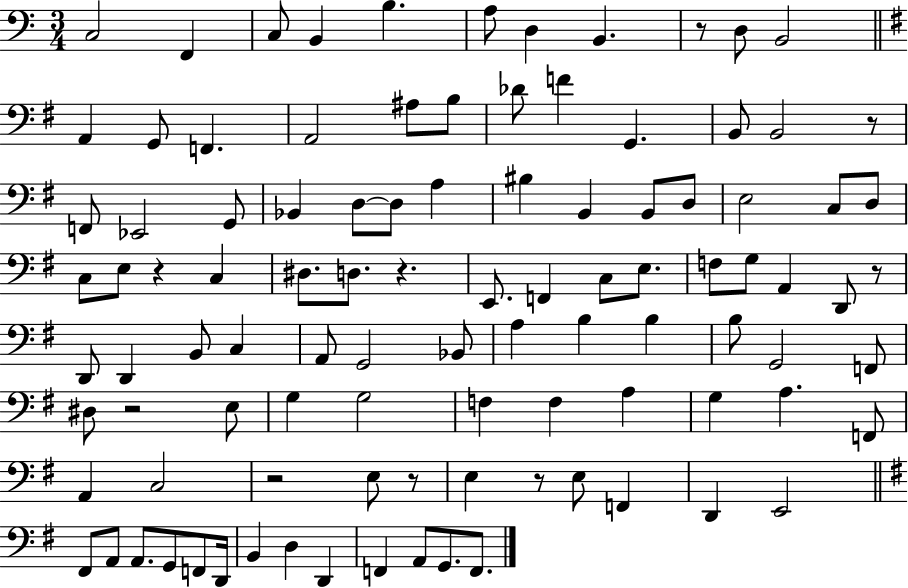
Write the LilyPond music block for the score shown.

{
  \clef bass
  \numericTimeSignature
  \time 3/4
  \key c \major
  c2 f,4 | c8 b,4 b4. | a8 d4 b,4. | r8 d8 b,2 | \break \bar "||" \break \key e \minor a,4 g,8 f,4. | a,2 ais8 b8 | des'8 f'4 g,4. | b,8 b,2 r8 | \break f,8 ees,2 g,8 | bes,4 d8~ d8 a4 | bis4 b,4 b,8 d8 | e2 c8 d8 | \break c8 e8 r4 c4 | dis8. d8. r4. | e,8. f,4 c8 e8. | f8 g8 a,4 d,8 r8 | \break d,8 d,4 b,8 c4 | a,8 g,2 bes,8 | a4 b4 b4 | b8 g,2 f,8 | \break dis8 r2 e8 | g4 g2 | f4 f4 a4 | g4 a4. f,8 | \break a,4 c2 | r2 e8 r8 | e4 r8 e8 f,4 | d,4 e,2 | \break \bar "||" \break \key g \major fis,8 a,8 a,8. g,8 f,8 d,16 | b,4 d4 d,4 | f,4 a,8 g,8. f,8. | \bar "|."
}